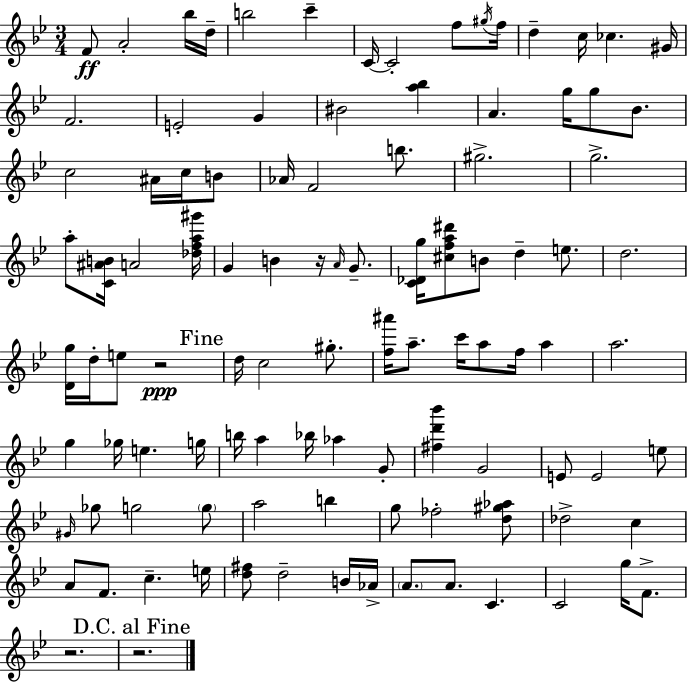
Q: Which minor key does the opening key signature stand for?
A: G minor